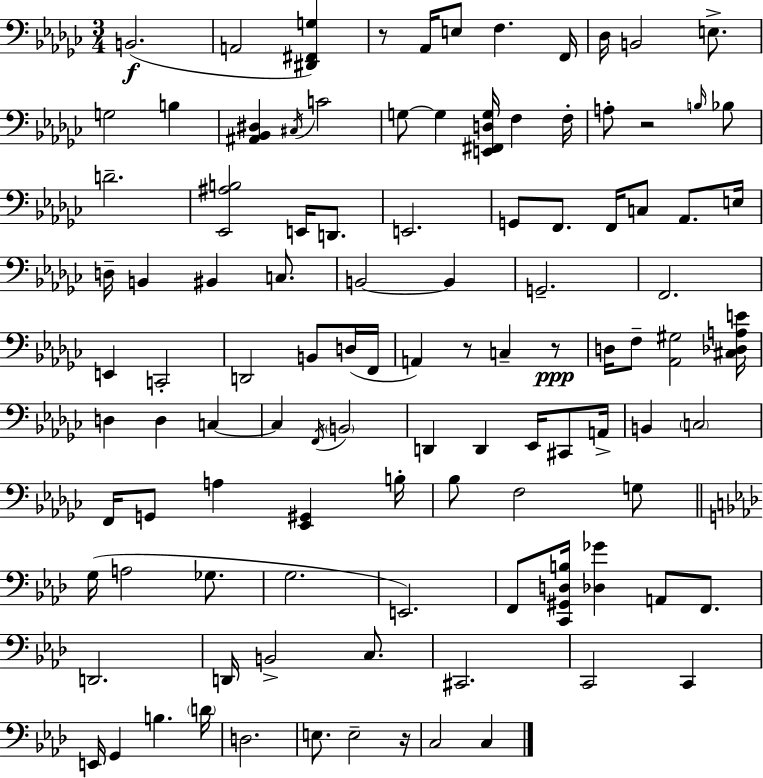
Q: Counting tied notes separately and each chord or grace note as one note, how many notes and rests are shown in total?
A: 106